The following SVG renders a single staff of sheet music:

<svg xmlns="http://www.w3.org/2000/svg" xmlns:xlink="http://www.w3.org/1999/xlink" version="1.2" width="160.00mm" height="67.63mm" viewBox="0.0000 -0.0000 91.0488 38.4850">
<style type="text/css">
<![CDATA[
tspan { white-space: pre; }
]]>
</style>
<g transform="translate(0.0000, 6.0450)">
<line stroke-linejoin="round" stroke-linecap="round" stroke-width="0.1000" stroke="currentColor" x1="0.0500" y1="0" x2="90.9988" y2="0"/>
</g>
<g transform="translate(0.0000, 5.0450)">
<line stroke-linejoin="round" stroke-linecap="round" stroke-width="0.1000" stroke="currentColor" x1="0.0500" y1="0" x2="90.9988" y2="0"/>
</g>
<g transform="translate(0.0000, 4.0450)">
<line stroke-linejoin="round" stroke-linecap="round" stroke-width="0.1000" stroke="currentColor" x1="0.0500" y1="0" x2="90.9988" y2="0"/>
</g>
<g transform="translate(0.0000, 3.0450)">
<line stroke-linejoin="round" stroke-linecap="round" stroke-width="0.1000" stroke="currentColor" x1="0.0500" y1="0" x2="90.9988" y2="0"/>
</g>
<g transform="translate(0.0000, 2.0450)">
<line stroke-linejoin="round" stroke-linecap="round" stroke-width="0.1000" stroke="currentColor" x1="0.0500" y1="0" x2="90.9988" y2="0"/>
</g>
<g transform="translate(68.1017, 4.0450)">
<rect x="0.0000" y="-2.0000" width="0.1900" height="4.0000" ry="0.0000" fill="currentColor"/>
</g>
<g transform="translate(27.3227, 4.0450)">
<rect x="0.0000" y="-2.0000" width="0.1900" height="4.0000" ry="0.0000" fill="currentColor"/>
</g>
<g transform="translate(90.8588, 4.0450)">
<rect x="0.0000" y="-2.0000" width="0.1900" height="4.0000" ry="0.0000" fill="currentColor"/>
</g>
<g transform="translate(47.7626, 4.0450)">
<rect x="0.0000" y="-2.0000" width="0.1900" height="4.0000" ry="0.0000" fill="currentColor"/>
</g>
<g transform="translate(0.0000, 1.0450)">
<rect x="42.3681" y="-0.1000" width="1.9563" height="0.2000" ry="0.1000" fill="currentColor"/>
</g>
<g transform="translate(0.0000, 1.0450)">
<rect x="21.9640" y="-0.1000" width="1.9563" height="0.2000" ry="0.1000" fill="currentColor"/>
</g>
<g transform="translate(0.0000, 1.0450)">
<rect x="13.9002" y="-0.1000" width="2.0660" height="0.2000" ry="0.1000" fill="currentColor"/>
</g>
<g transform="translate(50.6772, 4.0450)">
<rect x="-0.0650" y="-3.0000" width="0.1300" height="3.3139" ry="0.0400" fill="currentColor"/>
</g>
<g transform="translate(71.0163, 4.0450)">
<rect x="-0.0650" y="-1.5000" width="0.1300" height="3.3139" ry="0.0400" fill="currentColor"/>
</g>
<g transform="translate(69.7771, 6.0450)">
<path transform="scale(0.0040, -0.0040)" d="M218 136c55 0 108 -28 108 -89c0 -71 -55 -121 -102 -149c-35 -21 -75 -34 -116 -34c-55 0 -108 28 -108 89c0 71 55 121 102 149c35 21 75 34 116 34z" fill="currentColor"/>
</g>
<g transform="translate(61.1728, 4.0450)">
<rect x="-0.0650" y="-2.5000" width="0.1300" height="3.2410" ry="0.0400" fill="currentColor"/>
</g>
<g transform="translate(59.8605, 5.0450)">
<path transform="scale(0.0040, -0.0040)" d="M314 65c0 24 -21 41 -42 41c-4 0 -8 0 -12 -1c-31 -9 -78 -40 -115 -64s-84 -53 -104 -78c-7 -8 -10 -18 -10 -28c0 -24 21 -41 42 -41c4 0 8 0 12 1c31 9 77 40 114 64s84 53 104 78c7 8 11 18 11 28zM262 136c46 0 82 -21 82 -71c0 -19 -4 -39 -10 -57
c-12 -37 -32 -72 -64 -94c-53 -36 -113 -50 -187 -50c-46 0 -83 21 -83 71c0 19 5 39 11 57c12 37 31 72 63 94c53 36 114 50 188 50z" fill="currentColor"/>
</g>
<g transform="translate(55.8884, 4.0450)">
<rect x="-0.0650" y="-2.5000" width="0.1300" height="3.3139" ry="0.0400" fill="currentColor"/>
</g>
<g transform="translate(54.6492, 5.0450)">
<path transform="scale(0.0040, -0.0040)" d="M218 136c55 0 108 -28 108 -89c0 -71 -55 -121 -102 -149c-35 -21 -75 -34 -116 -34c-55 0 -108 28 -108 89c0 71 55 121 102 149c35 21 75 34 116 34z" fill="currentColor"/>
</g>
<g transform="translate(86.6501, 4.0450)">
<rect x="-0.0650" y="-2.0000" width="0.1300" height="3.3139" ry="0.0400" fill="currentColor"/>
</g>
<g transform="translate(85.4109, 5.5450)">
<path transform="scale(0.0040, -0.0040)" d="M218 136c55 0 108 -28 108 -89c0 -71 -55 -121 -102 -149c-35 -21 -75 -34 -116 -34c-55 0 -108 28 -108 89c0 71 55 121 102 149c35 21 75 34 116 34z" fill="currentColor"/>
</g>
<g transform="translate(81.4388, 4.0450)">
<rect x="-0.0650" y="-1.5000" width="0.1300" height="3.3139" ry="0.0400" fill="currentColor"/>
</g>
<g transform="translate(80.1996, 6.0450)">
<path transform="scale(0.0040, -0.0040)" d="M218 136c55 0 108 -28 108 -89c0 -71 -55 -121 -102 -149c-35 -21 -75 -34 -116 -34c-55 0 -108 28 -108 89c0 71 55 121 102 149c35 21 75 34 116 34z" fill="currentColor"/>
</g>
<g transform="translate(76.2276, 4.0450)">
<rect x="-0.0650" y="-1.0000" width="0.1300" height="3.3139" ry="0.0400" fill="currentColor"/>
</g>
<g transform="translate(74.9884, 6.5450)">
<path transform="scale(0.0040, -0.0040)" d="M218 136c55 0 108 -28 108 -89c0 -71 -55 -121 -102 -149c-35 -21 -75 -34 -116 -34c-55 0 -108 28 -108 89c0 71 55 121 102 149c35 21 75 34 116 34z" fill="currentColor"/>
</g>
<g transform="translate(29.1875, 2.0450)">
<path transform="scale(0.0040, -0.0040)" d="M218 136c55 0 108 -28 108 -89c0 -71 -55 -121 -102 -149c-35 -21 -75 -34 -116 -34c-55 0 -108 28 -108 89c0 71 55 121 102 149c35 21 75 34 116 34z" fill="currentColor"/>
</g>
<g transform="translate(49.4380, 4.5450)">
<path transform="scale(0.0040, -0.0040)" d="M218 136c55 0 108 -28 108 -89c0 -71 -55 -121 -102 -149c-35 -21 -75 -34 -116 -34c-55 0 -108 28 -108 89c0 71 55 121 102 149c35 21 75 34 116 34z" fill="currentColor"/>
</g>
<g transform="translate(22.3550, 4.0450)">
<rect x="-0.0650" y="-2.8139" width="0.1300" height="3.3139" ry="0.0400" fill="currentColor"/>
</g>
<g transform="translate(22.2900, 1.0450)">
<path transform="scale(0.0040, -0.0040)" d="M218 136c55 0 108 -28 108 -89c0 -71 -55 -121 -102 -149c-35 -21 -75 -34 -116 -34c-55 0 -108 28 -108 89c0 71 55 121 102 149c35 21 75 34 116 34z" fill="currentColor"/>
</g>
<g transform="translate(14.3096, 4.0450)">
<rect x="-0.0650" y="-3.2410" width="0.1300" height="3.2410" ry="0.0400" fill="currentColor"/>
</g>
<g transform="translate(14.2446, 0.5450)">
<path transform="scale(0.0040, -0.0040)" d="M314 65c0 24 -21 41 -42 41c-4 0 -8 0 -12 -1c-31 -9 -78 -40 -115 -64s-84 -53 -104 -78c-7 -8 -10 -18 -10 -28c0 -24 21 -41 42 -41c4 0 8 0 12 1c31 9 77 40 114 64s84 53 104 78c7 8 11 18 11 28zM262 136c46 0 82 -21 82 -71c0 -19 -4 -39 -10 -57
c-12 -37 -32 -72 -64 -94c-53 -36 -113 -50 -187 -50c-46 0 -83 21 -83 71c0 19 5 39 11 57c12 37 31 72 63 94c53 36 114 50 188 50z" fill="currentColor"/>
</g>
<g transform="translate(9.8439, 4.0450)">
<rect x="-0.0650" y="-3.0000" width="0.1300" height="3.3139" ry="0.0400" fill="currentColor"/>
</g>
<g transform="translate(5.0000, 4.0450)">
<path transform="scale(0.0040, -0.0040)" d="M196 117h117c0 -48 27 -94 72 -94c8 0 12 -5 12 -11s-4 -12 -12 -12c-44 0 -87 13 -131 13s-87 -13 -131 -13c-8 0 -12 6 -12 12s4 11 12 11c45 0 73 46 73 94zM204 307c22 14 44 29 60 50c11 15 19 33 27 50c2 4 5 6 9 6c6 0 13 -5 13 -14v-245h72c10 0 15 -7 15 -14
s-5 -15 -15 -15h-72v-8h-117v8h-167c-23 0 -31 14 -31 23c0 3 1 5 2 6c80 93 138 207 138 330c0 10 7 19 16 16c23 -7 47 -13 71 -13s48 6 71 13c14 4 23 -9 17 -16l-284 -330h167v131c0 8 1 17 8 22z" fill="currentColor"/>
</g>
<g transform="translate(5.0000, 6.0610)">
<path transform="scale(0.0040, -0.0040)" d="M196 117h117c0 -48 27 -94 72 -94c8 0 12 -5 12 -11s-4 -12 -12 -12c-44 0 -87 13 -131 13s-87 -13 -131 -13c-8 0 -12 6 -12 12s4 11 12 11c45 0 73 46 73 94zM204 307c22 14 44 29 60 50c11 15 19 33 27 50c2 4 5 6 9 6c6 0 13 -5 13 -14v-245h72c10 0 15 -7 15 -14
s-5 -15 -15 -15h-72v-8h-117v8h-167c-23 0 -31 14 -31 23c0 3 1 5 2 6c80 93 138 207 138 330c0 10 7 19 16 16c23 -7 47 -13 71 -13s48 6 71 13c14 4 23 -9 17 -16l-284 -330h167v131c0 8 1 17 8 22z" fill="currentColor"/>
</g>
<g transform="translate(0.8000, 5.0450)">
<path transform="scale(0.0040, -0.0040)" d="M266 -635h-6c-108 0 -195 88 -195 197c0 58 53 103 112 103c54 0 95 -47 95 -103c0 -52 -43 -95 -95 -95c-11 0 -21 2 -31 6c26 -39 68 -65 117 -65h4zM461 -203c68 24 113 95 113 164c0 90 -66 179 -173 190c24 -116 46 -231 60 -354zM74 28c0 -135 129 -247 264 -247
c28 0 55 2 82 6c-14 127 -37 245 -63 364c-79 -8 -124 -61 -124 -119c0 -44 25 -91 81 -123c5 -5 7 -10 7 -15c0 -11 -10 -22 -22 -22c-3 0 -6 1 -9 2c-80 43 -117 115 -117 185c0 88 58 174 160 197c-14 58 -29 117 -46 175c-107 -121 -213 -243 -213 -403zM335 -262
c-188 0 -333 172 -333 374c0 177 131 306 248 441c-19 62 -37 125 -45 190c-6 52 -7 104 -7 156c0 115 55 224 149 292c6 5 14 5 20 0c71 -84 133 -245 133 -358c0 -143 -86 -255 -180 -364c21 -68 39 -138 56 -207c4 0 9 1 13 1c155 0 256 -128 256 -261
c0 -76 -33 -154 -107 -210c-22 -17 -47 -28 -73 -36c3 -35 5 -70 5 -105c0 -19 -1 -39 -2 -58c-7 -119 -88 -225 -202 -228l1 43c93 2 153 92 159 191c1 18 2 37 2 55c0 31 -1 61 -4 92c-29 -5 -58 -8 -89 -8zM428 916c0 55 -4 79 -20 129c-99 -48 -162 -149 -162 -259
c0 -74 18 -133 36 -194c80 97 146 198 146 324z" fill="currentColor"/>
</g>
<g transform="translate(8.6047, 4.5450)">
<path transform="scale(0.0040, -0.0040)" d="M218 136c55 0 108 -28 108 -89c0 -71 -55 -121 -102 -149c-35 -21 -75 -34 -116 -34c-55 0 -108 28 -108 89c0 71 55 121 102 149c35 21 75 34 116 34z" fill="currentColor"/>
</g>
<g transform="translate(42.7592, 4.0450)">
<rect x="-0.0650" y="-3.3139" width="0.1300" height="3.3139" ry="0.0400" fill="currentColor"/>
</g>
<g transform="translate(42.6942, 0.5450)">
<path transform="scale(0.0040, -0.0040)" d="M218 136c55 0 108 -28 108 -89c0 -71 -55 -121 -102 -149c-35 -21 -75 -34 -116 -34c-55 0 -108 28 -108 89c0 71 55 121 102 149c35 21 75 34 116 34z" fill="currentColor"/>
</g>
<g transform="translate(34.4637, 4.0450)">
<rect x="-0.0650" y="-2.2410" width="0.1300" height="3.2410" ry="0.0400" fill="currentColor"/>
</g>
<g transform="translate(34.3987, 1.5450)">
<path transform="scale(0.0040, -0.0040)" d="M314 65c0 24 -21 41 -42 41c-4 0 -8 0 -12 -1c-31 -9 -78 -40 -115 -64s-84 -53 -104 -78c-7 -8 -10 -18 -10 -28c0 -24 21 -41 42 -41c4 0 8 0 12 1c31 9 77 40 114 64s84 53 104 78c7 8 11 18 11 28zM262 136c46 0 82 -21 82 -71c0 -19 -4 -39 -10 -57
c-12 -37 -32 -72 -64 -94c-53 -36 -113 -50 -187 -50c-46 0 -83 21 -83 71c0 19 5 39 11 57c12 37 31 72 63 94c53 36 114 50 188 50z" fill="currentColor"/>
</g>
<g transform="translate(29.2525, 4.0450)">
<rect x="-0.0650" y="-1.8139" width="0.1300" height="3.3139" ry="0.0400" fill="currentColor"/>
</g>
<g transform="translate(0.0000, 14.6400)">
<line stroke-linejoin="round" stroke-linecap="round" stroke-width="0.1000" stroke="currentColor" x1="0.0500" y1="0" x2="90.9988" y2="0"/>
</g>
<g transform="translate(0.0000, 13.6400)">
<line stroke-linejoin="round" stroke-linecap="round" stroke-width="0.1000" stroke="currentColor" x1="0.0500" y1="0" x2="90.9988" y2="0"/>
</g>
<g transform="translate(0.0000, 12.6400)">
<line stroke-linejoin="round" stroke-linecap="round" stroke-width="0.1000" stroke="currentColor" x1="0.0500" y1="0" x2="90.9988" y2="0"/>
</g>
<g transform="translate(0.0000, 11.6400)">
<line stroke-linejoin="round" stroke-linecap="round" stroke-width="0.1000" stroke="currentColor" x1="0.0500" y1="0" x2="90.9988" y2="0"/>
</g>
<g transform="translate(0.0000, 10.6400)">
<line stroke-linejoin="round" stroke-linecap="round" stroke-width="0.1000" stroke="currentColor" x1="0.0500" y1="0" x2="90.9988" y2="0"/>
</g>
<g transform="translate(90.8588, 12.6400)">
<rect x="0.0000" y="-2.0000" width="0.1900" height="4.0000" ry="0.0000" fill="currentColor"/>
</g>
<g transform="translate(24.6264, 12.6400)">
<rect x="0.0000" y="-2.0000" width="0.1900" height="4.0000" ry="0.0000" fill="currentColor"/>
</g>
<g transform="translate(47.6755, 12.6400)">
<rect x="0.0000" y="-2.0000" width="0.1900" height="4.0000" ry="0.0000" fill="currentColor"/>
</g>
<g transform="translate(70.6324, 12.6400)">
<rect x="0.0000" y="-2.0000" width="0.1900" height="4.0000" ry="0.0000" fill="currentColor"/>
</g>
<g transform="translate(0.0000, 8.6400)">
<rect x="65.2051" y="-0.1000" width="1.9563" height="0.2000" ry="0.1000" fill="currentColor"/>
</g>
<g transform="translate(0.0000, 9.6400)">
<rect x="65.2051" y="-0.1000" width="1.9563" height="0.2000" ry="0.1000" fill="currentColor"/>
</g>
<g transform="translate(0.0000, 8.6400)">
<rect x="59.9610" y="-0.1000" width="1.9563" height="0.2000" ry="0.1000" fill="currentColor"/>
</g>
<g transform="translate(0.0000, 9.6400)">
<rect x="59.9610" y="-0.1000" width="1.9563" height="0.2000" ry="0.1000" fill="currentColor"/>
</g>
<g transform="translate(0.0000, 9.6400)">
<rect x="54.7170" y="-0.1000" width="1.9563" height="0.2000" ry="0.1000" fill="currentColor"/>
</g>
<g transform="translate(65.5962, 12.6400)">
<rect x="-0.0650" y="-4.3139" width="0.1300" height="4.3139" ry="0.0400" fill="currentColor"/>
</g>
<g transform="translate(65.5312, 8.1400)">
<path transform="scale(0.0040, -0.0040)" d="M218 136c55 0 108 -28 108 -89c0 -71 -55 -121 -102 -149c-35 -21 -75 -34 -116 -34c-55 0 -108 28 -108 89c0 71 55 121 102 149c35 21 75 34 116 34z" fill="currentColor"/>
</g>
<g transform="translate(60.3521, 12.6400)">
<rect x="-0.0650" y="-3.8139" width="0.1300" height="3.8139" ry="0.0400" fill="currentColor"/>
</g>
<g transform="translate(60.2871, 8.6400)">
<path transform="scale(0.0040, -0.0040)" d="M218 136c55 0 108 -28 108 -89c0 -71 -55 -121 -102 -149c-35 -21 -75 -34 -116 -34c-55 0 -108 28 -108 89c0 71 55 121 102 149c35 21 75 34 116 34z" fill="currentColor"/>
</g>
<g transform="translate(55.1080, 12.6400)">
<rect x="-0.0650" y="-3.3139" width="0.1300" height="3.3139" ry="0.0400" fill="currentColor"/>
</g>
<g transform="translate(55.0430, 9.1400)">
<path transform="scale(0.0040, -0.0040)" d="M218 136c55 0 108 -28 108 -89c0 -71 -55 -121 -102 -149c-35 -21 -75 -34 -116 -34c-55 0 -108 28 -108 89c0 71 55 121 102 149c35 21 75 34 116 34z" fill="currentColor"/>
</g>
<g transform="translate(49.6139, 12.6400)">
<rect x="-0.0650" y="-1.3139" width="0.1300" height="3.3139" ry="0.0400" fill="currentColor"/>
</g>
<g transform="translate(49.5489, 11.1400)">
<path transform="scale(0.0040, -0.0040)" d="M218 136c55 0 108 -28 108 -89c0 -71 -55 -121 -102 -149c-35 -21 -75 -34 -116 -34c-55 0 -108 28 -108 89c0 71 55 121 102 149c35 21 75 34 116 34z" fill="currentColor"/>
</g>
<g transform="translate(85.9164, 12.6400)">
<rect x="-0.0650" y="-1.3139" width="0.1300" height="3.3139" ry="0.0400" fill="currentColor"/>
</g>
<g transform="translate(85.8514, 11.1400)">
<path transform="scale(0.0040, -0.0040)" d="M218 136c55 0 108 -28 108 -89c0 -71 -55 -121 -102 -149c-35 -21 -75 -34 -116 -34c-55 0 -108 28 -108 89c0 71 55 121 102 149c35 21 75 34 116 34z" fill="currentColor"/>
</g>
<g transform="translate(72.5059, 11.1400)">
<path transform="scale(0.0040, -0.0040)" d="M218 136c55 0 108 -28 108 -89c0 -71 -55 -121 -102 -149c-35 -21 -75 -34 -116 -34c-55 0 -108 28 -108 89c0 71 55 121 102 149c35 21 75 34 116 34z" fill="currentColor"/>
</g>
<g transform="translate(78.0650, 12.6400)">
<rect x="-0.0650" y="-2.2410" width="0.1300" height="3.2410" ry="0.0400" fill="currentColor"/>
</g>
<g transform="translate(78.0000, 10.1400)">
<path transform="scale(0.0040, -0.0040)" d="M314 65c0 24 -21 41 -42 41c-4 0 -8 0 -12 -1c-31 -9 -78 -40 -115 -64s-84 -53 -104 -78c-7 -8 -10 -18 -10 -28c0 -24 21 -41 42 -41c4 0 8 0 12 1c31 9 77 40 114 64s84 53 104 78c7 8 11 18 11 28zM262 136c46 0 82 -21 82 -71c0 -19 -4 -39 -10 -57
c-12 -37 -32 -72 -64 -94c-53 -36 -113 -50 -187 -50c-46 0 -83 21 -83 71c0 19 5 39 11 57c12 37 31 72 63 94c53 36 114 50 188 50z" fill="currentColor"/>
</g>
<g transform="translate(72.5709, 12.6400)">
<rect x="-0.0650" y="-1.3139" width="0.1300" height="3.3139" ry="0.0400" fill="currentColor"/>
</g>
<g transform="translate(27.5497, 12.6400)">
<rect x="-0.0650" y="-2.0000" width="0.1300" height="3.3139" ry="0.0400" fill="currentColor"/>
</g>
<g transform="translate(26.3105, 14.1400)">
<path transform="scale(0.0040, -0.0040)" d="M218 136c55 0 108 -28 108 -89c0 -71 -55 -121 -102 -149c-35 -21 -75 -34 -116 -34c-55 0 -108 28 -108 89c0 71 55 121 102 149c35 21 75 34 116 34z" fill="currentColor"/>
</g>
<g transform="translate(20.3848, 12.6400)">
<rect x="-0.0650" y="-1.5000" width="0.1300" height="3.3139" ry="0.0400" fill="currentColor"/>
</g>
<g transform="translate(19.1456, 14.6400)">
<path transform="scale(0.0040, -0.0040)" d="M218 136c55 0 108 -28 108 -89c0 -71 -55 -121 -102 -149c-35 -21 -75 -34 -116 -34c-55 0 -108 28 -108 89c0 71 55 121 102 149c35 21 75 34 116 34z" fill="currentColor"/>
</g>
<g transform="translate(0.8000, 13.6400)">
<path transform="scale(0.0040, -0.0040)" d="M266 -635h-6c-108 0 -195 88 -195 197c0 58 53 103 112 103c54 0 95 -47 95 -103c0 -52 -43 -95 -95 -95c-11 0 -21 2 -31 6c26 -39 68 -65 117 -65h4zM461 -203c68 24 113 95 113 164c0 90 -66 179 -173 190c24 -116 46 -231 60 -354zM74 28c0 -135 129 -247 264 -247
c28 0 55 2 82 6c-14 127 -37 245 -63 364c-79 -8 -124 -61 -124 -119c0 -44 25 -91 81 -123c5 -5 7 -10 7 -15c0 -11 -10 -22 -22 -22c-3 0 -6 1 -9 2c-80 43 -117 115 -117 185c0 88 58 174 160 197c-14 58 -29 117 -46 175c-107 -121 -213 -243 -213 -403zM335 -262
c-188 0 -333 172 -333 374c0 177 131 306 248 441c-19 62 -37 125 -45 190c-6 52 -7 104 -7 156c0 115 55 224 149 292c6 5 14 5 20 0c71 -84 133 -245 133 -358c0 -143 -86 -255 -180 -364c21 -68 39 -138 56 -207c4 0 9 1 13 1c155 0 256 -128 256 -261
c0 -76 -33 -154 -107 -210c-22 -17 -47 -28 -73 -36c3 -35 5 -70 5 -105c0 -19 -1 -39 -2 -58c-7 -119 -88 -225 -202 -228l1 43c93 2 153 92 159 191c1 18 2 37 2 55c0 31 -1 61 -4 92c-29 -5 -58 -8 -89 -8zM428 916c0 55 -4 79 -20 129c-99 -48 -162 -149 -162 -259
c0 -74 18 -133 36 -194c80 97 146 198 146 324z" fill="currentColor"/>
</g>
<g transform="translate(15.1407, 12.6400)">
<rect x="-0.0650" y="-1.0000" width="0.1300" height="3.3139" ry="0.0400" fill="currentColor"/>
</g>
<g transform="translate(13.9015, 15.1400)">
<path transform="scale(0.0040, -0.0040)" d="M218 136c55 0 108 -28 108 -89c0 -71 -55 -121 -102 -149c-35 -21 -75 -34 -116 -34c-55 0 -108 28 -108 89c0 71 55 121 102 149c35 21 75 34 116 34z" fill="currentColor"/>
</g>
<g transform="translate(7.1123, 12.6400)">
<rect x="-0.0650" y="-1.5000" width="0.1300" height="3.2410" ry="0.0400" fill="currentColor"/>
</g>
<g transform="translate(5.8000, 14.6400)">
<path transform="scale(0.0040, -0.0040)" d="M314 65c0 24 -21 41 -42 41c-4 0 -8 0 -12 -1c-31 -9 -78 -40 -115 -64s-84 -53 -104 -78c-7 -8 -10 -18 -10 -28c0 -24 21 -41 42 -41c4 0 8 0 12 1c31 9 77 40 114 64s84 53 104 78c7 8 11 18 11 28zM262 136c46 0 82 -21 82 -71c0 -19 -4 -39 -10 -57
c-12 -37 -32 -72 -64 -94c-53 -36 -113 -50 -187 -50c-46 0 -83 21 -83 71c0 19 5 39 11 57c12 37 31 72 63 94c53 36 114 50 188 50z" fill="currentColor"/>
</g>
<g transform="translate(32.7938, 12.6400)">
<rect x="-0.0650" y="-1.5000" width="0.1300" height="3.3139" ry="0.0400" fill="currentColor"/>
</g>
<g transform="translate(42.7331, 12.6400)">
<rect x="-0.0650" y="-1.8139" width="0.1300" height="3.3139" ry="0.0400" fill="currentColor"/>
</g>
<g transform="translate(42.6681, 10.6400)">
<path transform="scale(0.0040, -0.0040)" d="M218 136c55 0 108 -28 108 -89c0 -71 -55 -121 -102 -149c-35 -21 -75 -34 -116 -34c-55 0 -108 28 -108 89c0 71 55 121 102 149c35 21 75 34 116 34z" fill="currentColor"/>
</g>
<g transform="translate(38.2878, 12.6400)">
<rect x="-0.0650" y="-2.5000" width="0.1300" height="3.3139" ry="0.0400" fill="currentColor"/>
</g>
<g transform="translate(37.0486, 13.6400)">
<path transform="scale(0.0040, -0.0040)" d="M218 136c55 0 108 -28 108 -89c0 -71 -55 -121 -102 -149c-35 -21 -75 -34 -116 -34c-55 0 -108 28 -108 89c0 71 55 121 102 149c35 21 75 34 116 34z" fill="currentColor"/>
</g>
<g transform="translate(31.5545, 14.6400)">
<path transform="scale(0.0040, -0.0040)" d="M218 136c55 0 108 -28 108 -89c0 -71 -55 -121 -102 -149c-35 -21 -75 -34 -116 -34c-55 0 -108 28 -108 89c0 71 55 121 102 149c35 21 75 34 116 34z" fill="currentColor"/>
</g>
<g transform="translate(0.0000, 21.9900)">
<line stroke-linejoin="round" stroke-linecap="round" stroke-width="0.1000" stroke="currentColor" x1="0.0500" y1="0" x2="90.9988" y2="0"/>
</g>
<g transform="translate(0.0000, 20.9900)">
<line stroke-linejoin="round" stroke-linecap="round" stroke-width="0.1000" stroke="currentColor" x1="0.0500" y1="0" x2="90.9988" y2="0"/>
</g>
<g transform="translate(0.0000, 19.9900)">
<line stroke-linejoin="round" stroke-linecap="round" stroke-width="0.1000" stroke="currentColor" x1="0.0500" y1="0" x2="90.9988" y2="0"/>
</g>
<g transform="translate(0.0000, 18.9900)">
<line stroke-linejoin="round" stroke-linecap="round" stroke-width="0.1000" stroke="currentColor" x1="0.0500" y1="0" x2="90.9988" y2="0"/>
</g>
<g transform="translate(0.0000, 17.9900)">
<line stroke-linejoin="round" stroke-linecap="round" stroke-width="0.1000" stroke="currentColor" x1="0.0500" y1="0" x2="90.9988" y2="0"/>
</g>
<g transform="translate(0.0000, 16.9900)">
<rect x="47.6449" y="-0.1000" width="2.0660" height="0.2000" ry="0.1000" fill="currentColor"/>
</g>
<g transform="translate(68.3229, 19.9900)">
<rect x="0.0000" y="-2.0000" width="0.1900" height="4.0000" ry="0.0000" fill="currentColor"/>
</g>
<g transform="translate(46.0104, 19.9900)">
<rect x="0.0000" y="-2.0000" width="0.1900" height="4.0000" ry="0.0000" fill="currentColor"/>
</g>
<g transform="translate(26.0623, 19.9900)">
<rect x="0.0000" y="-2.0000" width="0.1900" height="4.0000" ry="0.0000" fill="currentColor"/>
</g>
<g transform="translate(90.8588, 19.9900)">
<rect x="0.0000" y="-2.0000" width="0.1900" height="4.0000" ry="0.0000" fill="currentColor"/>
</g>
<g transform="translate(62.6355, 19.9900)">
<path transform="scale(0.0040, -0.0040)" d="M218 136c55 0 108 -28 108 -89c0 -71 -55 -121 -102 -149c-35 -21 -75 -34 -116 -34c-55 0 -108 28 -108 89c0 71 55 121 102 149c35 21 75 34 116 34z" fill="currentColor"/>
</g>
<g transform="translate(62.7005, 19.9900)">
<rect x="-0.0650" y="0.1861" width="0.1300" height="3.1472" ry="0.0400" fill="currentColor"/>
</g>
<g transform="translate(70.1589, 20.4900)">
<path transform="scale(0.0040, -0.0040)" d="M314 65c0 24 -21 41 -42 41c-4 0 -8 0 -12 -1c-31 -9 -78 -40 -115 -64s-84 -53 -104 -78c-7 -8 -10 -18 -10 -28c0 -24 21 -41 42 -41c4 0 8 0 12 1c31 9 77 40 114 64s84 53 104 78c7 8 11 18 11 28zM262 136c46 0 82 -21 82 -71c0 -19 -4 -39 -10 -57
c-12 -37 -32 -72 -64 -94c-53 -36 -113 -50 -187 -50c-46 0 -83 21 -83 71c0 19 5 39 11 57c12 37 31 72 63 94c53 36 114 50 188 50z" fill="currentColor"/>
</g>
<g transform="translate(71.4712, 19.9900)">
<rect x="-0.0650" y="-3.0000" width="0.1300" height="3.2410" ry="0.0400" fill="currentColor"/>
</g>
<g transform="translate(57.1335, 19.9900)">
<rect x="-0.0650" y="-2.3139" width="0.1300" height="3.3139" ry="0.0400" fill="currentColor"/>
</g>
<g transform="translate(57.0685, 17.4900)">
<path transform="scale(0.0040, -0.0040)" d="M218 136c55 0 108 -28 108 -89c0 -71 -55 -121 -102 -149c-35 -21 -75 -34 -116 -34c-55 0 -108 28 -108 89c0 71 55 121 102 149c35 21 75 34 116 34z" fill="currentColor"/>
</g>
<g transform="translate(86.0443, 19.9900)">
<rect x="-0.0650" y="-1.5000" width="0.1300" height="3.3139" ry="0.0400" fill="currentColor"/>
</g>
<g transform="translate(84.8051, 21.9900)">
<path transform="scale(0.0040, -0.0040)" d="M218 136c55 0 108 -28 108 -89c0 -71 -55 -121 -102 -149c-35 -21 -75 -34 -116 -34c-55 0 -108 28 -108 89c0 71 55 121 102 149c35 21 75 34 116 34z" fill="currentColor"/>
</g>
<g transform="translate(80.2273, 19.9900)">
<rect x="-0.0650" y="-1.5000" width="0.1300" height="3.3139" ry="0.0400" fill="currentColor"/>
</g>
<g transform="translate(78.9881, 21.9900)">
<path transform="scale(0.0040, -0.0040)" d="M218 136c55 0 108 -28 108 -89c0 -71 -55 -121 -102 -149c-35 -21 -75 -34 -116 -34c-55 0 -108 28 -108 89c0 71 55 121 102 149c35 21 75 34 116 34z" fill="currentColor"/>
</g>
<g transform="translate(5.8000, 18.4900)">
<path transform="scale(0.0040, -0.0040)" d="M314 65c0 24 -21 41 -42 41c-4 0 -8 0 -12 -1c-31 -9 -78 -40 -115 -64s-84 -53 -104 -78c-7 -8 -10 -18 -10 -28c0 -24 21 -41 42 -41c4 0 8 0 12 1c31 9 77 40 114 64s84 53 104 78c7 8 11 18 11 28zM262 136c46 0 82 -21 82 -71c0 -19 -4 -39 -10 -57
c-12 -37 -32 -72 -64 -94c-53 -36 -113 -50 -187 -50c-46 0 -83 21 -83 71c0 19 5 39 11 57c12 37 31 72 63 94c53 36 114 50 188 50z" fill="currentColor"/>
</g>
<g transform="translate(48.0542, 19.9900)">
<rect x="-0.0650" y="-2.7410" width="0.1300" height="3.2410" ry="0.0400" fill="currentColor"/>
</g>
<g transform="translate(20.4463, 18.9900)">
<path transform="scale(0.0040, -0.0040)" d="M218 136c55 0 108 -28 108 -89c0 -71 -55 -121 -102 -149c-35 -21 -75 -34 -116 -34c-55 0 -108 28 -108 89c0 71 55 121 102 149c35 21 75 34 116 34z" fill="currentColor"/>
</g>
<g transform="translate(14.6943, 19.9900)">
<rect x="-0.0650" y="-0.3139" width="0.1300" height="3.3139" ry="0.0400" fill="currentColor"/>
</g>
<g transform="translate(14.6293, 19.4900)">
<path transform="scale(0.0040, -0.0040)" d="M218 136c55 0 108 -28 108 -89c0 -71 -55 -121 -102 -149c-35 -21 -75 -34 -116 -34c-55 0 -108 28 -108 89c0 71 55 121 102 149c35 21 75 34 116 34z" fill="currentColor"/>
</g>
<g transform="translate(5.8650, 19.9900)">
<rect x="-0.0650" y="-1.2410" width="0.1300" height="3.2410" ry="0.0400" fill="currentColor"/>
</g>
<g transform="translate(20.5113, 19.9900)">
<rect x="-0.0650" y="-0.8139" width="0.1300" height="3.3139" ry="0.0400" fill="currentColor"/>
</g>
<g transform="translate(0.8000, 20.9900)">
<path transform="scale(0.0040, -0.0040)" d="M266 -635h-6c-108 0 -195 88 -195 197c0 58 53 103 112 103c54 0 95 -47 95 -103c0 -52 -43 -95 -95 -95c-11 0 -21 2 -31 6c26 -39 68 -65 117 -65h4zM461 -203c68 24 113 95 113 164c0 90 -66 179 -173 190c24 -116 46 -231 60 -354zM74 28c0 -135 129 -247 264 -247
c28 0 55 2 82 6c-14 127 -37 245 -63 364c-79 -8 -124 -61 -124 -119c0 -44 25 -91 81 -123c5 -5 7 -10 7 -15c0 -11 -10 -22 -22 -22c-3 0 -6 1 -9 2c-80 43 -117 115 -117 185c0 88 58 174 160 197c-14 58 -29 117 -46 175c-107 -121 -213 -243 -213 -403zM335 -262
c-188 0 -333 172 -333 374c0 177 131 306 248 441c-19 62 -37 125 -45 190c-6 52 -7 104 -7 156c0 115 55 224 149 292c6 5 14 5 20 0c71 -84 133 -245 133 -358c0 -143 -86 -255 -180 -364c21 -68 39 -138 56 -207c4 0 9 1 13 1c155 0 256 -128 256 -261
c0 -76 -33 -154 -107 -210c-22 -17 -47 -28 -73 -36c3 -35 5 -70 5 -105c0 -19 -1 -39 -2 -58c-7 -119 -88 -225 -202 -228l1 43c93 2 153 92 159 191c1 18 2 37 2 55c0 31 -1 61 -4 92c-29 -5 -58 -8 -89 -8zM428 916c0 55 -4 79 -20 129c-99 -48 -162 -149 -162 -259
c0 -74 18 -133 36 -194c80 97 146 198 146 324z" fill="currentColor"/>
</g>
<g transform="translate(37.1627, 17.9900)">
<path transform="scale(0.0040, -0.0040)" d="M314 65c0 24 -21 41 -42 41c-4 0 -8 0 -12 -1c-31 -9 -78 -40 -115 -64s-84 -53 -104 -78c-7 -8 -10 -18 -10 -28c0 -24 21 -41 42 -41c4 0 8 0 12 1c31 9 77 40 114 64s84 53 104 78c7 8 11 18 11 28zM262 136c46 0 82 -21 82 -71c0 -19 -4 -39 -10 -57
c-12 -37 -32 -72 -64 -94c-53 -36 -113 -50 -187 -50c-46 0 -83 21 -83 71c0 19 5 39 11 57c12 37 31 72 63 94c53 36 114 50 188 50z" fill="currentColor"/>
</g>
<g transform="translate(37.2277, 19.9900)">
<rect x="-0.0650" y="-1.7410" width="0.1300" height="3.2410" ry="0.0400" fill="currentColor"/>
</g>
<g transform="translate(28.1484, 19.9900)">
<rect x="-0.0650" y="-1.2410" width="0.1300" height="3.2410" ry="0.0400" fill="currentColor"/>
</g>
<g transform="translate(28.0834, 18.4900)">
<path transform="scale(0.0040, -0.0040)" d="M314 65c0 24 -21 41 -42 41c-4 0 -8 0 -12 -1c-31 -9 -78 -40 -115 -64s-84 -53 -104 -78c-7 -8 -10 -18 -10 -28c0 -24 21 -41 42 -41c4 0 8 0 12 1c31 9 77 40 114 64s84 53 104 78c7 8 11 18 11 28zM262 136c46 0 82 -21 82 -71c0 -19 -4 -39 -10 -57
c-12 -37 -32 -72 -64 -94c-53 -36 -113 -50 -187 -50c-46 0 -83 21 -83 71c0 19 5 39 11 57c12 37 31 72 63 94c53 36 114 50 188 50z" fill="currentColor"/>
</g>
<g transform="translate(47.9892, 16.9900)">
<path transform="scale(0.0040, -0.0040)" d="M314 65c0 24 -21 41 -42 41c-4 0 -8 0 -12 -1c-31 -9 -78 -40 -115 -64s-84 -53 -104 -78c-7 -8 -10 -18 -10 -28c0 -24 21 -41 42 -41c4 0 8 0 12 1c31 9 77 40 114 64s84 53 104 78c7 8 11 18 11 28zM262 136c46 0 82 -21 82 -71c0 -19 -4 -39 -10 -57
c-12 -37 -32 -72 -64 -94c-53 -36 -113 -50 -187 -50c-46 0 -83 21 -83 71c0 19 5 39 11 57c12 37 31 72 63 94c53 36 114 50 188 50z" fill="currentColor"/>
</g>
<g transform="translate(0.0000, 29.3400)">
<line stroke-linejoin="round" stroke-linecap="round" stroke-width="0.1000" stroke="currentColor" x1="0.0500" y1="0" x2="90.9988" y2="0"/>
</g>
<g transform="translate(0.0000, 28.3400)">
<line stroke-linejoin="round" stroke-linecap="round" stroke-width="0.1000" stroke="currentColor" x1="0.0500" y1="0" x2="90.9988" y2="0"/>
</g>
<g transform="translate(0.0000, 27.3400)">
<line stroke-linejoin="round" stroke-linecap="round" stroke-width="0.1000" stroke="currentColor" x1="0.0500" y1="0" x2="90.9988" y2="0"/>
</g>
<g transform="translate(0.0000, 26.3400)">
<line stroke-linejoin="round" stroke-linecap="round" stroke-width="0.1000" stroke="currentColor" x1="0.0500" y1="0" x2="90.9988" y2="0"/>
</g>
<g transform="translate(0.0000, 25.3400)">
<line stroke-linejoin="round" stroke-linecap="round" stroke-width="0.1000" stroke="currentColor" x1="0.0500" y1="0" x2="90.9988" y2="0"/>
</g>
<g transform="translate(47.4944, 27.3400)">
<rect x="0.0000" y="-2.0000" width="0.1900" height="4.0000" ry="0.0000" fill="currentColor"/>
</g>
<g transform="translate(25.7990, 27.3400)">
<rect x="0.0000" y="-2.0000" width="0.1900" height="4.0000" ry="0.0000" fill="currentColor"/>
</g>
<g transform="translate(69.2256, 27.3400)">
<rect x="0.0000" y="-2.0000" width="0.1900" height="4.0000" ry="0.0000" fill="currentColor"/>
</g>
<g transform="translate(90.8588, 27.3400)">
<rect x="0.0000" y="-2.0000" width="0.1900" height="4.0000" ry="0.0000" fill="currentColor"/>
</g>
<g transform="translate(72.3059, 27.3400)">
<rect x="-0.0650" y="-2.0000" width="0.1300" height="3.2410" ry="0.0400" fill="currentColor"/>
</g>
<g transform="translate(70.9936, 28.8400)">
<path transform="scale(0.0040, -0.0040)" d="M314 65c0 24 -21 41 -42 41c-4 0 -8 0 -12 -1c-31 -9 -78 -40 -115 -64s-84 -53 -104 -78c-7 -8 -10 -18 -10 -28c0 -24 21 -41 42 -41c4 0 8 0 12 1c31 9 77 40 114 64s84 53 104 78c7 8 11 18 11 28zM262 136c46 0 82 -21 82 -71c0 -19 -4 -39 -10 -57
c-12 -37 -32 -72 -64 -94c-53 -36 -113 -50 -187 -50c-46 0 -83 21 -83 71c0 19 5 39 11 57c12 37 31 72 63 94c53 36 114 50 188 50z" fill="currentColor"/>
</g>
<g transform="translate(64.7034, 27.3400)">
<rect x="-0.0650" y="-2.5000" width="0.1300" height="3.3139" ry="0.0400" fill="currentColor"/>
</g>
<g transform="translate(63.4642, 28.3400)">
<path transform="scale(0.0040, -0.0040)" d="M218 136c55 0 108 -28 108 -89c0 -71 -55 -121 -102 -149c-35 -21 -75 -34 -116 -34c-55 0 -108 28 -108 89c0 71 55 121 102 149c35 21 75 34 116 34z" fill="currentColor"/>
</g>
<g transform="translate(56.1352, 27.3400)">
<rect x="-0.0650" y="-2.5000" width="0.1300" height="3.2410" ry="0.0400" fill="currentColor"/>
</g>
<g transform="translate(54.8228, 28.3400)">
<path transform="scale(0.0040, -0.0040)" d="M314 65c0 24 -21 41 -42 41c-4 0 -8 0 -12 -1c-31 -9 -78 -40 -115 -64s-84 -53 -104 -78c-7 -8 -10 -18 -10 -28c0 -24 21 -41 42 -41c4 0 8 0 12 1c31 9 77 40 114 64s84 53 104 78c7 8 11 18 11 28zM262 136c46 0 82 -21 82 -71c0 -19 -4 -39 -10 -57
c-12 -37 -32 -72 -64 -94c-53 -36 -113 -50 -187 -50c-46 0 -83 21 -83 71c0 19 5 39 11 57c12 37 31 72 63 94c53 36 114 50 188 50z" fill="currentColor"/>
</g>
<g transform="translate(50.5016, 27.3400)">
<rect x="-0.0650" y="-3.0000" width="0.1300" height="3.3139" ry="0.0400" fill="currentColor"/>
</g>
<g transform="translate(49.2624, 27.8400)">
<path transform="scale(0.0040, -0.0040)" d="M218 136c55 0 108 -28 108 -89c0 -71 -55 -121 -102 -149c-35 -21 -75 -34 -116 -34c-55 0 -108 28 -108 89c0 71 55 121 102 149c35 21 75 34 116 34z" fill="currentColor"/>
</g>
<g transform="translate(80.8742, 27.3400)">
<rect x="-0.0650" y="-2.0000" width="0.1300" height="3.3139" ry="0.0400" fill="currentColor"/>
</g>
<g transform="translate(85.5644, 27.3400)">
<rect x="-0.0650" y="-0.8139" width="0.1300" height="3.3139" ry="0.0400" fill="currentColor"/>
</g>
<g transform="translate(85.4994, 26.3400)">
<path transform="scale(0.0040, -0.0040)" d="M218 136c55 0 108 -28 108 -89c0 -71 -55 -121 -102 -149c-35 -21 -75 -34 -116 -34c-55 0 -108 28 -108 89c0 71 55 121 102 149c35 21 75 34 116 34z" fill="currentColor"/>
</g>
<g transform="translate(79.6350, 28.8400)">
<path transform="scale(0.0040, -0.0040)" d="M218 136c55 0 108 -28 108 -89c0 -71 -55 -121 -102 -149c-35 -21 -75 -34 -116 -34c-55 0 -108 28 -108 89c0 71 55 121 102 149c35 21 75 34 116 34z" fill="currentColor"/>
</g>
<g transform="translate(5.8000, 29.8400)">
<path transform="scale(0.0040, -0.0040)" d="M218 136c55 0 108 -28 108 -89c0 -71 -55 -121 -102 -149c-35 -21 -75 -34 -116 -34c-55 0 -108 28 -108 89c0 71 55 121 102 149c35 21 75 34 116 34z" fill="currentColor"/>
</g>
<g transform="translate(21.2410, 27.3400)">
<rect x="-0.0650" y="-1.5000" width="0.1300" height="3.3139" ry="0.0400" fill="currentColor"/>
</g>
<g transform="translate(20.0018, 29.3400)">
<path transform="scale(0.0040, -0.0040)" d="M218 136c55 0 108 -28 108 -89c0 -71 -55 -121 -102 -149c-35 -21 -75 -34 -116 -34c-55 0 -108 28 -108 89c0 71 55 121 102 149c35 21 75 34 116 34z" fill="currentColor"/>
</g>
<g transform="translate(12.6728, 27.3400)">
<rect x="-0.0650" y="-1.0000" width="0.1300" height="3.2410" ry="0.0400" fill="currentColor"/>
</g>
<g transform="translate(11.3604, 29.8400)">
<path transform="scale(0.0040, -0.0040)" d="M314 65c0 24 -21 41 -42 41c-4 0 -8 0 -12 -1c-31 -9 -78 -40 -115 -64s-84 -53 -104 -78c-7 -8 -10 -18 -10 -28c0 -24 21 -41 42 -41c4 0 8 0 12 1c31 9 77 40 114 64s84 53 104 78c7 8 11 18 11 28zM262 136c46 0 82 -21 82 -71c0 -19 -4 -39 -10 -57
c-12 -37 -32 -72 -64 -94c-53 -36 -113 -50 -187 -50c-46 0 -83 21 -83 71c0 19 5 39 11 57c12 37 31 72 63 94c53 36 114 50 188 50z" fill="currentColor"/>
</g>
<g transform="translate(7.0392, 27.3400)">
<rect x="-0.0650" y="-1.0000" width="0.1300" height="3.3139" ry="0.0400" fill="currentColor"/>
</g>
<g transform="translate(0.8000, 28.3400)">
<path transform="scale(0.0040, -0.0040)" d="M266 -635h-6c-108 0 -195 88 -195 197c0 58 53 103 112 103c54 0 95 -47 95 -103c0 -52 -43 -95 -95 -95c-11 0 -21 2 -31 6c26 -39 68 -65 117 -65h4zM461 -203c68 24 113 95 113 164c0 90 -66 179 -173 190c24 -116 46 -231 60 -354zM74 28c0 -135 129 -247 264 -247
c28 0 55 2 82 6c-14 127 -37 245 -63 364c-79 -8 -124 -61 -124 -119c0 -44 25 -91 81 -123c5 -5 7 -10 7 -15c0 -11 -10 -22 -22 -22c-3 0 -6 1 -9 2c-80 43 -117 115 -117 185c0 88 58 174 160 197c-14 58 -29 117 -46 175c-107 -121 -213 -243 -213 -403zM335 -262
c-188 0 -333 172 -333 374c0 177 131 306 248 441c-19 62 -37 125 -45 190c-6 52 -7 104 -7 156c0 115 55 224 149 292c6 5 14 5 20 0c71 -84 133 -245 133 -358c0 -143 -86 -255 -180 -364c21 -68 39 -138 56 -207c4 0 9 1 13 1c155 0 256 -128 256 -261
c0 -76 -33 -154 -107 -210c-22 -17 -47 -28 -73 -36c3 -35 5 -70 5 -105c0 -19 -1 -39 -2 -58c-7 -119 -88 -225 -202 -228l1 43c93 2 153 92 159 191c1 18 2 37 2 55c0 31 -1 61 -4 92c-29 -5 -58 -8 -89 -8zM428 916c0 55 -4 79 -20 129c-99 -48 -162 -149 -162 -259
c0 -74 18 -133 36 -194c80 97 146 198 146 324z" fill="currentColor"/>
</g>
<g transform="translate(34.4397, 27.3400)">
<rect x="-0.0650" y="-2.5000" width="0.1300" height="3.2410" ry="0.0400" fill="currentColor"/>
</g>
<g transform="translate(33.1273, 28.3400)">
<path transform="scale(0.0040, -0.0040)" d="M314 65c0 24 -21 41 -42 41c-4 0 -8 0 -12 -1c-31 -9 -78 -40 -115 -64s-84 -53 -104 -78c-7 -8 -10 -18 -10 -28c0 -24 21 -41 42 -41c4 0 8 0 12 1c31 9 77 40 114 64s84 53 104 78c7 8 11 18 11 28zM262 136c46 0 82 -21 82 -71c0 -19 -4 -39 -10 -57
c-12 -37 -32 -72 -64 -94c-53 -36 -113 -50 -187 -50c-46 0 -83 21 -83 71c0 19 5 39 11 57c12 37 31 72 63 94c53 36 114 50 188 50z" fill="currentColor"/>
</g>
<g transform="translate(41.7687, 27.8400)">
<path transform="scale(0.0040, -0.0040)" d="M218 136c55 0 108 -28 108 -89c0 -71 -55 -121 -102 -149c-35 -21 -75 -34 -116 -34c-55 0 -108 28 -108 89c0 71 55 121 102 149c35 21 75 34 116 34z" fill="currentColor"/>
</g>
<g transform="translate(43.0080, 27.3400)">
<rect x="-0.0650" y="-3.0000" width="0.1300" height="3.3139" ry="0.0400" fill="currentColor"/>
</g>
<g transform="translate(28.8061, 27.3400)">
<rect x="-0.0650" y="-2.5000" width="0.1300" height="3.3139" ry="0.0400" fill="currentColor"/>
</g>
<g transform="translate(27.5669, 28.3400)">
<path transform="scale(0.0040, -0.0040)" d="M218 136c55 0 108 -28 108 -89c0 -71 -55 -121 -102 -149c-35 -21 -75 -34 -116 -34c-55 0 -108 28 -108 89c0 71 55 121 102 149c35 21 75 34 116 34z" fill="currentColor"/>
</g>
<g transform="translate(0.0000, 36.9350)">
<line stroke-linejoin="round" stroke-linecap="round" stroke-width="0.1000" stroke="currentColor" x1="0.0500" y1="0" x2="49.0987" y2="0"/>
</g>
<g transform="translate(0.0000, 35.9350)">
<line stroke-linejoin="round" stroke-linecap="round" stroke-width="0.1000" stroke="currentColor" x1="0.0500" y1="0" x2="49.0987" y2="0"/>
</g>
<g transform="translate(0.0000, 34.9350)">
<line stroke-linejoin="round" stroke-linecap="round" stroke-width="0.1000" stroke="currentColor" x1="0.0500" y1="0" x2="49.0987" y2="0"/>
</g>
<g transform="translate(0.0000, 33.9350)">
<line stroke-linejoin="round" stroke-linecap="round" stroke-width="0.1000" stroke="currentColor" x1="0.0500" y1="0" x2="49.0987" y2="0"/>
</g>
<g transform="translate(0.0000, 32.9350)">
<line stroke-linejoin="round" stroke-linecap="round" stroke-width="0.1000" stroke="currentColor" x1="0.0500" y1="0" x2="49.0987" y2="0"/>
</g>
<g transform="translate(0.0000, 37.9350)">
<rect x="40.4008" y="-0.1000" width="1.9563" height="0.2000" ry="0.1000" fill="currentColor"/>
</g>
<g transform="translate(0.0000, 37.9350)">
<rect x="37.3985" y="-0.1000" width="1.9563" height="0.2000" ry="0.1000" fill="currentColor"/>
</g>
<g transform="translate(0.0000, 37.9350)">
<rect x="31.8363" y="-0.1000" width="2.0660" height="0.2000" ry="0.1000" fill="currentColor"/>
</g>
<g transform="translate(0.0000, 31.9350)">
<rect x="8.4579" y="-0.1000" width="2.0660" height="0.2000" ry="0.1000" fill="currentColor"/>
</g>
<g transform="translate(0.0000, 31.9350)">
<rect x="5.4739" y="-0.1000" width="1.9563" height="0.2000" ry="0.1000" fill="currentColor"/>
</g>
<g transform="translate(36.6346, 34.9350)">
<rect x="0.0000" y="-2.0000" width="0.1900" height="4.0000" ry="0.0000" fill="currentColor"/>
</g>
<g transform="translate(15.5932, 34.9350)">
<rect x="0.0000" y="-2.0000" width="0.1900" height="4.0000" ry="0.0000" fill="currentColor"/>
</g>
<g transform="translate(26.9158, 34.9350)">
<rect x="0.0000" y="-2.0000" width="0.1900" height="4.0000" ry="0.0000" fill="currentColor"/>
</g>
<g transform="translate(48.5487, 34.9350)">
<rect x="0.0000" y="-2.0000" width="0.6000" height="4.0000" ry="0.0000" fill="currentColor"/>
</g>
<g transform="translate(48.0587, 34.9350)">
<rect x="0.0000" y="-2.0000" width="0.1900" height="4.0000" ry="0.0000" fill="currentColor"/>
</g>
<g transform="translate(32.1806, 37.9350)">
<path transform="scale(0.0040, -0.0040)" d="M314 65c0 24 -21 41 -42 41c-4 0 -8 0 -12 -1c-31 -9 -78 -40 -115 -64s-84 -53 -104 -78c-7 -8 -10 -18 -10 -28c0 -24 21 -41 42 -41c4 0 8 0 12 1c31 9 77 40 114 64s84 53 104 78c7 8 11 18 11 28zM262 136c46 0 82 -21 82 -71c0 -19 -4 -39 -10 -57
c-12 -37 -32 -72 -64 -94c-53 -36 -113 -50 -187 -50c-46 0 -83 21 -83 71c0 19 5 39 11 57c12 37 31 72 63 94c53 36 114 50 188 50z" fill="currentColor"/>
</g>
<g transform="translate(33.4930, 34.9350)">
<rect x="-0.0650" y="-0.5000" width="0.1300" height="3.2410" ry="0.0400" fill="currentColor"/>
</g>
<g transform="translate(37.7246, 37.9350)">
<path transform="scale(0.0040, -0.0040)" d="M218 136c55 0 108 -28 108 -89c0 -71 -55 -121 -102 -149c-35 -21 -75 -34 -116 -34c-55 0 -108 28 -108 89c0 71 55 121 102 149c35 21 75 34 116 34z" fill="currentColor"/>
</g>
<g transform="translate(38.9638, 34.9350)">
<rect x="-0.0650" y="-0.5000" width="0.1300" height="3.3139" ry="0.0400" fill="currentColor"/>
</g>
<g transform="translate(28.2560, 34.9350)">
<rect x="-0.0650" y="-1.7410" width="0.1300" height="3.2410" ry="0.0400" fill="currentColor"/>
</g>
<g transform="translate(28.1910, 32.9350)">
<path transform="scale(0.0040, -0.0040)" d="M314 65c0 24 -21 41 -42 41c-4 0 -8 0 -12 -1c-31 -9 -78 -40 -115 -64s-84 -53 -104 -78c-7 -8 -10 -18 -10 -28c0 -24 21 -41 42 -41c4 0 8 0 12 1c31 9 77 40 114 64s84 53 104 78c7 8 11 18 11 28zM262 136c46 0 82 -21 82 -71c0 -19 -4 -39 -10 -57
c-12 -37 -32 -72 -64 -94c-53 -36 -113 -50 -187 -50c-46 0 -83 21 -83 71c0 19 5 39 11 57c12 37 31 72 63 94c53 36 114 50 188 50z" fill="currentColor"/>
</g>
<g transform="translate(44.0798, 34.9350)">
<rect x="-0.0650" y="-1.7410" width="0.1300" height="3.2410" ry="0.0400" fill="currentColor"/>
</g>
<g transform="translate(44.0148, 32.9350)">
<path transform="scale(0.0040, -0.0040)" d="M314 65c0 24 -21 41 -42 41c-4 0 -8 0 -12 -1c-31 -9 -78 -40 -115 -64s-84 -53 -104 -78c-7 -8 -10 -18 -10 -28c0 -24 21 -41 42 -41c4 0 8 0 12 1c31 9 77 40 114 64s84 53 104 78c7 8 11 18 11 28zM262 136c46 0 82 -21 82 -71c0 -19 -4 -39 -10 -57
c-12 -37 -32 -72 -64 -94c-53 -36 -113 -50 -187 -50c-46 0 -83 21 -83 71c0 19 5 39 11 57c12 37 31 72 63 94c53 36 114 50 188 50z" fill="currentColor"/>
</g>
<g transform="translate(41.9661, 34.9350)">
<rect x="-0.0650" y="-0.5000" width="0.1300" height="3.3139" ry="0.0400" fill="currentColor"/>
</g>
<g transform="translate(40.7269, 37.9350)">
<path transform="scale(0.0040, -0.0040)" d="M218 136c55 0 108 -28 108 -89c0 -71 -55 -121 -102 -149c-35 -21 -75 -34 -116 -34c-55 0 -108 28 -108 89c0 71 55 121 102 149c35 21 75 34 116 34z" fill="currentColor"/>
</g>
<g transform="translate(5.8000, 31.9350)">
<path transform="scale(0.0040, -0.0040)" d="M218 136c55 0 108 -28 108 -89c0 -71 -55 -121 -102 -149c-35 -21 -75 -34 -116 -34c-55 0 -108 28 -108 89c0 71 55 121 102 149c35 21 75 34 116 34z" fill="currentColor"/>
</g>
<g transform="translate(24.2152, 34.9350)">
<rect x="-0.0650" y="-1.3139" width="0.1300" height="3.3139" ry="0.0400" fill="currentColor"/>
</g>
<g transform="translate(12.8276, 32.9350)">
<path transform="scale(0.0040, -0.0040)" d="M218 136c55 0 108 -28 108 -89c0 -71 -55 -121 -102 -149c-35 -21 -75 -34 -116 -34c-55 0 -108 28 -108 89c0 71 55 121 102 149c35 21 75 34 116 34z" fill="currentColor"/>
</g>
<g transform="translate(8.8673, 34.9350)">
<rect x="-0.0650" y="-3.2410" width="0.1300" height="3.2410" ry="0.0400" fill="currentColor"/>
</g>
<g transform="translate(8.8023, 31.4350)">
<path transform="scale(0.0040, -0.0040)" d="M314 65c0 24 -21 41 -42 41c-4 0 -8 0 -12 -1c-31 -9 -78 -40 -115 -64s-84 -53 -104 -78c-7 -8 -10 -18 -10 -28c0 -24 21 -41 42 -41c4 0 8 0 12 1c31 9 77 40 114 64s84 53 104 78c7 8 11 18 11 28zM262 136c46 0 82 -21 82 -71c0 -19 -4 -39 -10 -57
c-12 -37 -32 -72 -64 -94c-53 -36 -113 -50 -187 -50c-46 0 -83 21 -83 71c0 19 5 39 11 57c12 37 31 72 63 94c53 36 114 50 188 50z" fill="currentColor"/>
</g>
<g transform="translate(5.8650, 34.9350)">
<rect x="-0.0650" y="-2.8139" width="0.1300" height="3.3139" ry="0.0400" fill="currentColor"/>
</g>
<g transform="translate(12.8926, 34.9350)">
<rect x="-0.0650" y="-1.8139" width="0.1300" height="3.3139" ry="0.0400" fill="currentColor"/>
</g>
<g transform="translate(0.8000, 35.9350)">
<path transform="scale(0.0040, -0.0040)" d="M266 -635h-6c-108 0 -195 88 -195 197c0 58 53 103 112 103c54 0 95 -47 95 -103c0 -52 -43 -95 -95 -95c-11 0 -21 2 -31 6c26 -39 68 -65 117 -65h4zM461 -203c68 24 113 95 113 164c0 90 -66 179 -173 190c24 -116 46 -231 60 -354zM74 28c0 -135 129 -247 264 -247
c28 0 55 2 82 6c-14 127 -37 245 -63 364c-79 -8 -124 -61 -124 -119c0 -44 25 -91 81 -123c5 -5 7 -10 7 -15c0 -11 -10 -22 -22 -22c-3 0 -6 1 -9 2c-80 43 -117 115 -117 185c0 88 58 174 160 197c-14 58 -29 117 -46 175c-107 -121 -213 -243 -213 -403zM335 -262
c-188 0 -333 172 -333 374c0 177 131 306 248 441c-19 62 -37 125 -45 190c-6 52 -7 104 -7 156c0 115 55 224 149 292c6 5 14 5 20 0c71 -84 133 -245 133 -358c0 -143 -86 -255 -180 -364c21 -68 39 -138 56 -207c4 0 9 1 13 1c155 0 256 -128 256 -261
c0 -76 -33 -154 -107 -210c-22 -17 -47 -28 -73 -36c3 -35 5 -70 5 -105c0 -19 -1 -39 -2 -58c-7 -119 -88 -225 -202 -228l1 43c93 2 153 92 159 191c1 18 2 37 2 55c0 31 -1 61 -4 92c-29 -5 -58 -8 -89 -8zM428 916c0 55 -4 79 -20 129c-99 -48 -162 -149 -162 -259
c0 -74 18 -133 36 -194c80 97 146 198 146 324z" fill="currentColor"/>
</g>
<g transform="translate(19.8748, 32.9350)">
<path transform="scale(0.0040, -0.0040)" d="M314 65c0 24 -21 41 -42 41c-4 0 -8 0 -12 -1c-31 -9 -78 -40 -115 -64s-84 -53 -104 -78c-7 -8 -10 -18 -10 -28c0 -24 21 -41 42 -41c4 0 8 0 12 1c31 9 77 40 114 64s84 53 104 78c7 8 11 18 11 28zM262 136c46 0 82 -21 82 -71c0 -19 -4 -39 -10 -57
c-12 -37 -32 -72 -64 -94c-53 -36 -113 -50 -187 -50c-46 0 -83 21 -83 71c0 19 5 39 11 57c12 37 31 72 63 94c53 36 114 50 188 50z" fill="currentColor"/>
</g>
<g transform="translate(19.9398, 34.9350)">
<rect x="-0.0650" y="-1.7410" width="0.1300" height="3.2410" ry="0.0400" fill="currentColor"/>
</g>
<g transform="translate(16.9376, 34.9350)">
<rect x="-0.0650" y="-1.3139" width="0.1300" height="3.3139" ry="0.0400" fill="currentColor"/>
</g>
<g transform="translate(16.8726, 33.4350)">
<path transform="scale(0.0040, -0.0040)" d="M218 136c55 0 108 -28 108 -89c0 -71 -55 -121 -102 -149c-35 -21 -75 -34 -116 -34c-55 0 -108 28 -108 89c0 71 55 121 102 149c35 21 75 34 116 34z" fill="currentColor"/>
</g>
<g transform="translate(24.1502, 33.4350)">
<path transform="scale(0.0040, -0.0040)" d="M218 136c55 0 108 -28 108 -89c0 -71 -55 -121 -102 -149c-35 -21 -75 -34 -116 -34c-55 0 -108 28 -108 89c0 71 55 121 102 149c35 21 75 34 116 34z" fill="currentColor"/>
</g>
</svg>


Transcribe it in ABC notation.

X:1
T:
M:4/4
L:1/8
K:C
A2 b4 a2 | f2 g4 b2 | A2 G2 G4 | E2 D2 E2 F2 |
E4 D2 E2 | F2 E2 G2 f2 | e2 b2 c'2 d'2 | e2 g4 e2 |
e4 c2 d2 | e4 f4 | a4 g2 B2 | A4 E2 E2 |
D2 D4 E2 | G2 G4 A2 | A2 G4 G2 | F4 F2 d2 |
a2 b4 f2 | e2 f4 e2 | f4 C4 | C2 C2 f4 |]